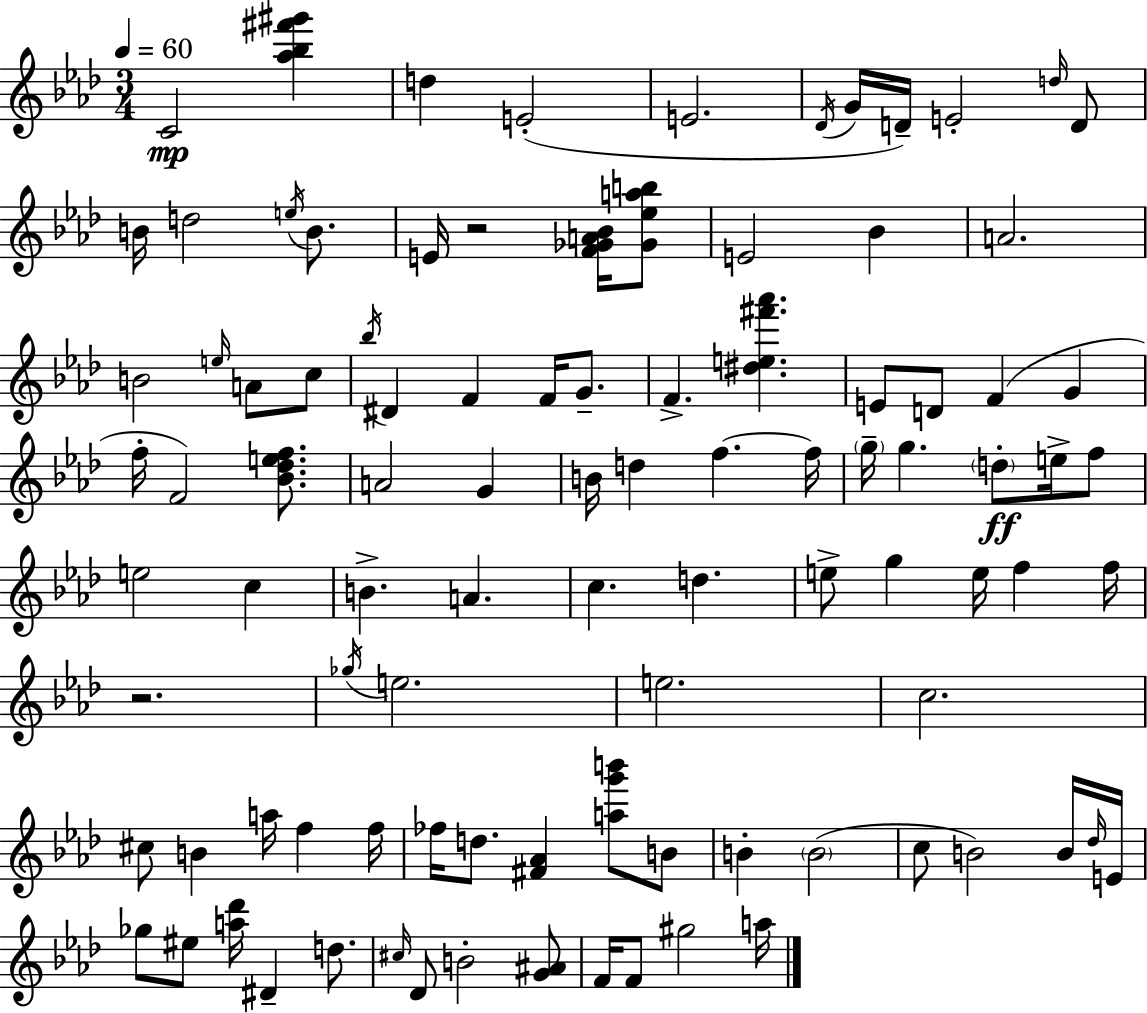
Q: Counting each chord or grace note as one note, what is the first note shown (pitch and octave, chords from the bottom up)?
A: C4